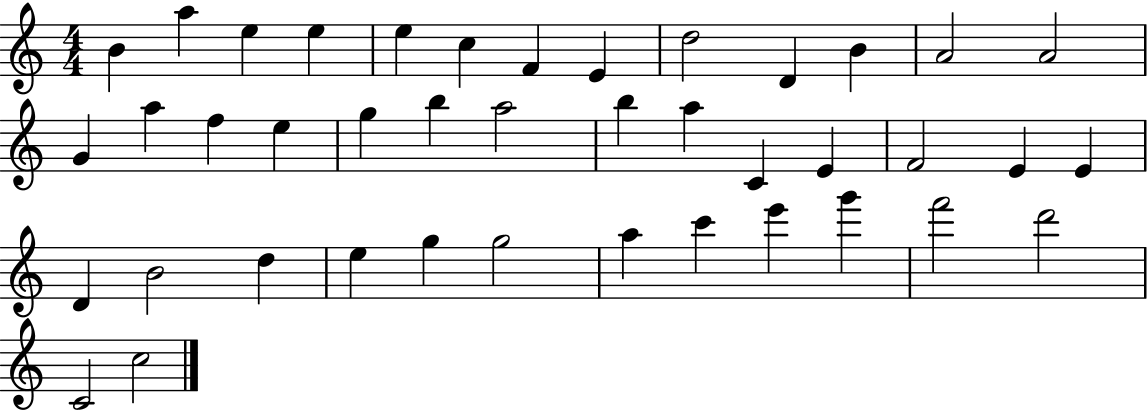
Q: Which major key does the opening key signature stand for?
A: C major